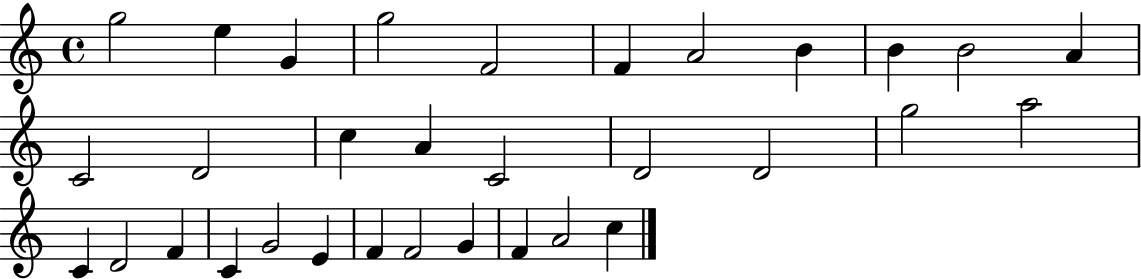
{
  \clef treble
  \time 4/4
  \defaultTimeSignature
  \key c \major
  g''2 e''4 g'4 | g''2 f'2 | f'4 a'2 b'4 | b'4 b'2 a'4 | \break c'2 d'2 | c''4 a'4 c'2 | d'2 d'2 | g''2 a''2 | \break c'4 d'2 f'4 | c'4 g'2 e'4 | f'4 f'2 g'4 | f'4 a'2 c''4 | \break \bar "|."
}